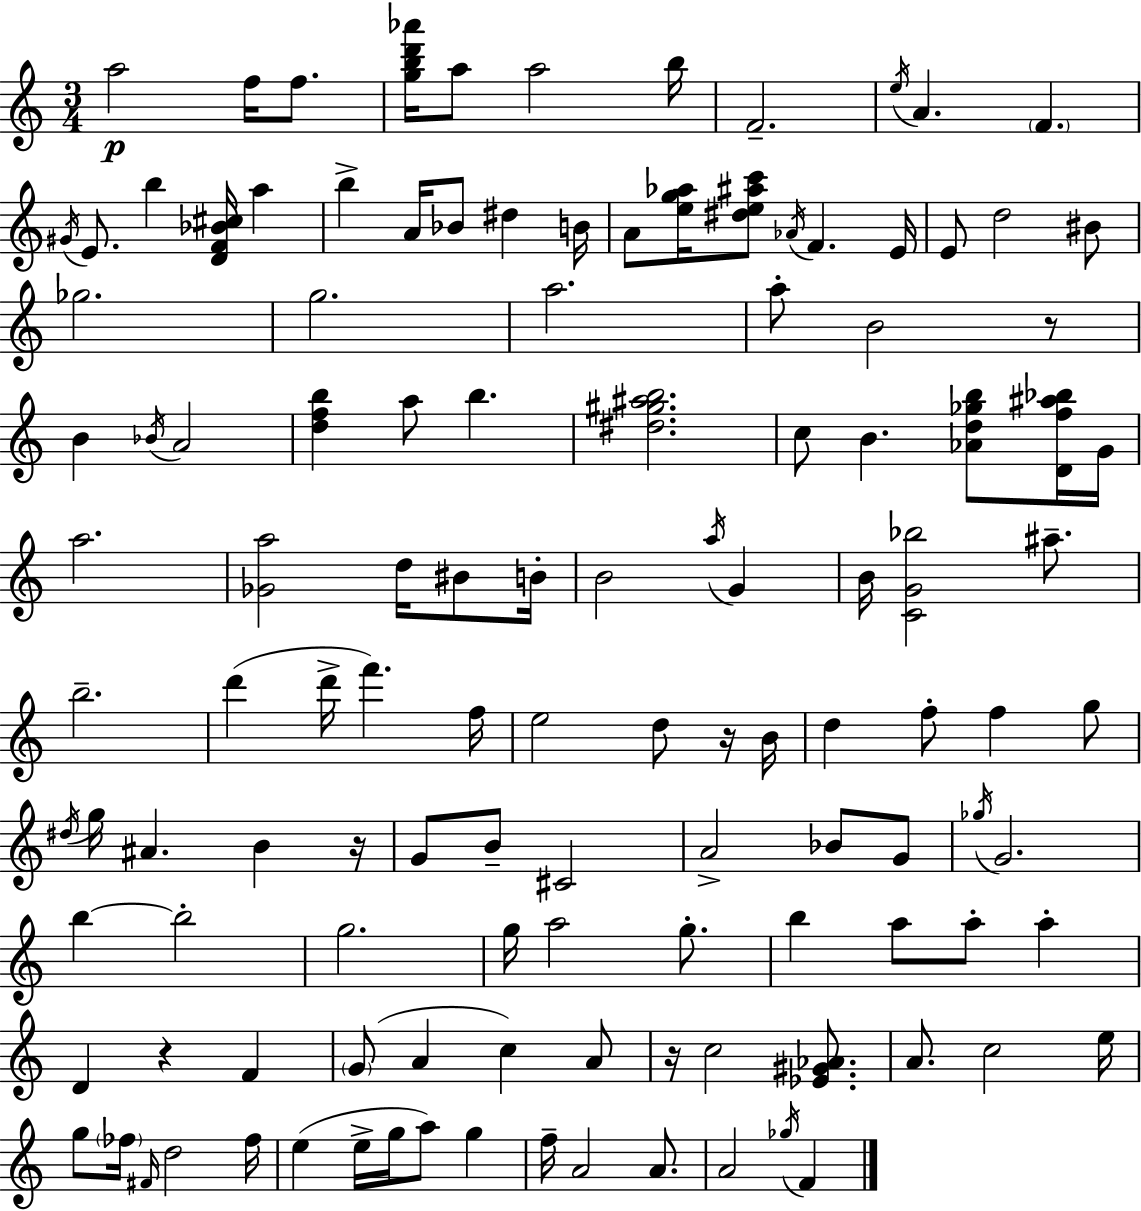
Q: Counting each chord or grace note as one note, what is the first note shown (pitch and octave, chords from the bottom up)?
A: A5